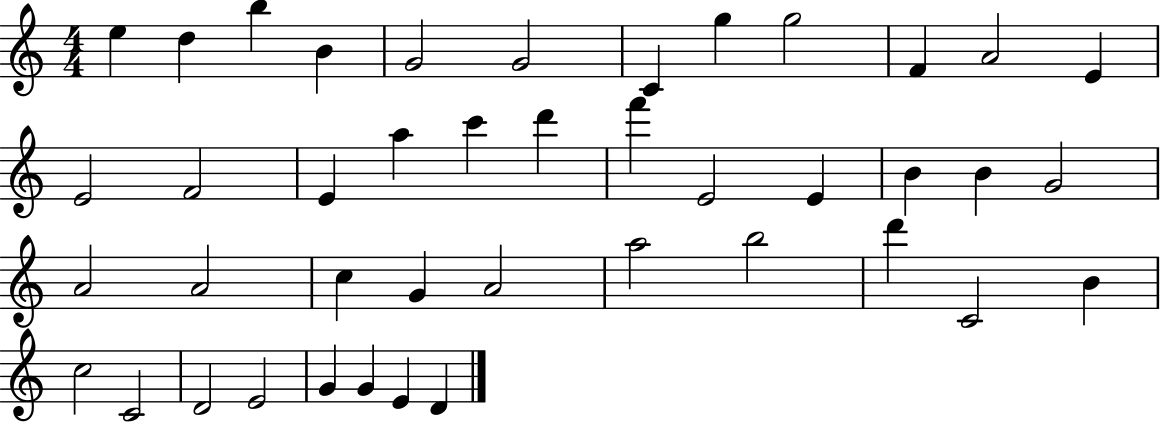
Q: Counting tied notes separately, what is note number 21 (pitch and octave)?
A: E4